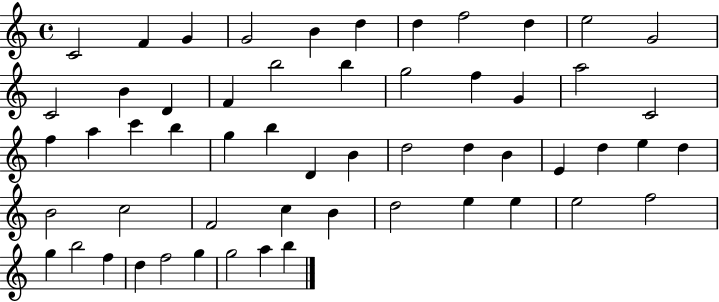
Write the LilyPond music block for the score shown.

{
  \clef treble
  \time 4/4
  \defaultTimeSignature
  \key c \major
  c'2 f'4 g'4 | g'2 b'4 d''4 | d''4 f''2 d''4 | e''2 g'2 | \break c'2 b'4 d'4 | f'4 b''2 b''4 | g''2 f''4 g'4 | a''2 c'2 | \break f''4 a''4 c'''4 b''4 | g''4 b''4 d'4 b'4 | d''2 d''4 b'4 | e'4 d''4 e''4 d''4 | \break b'2 c''2 | f'2 c''4 b'4 | d''2 e''4 e''4 | e''2 f''2 | \break g''4 b''2 f''4 | d''4 f''2 g''4 | g''2 a''4 b''4 | \bar "|."
}